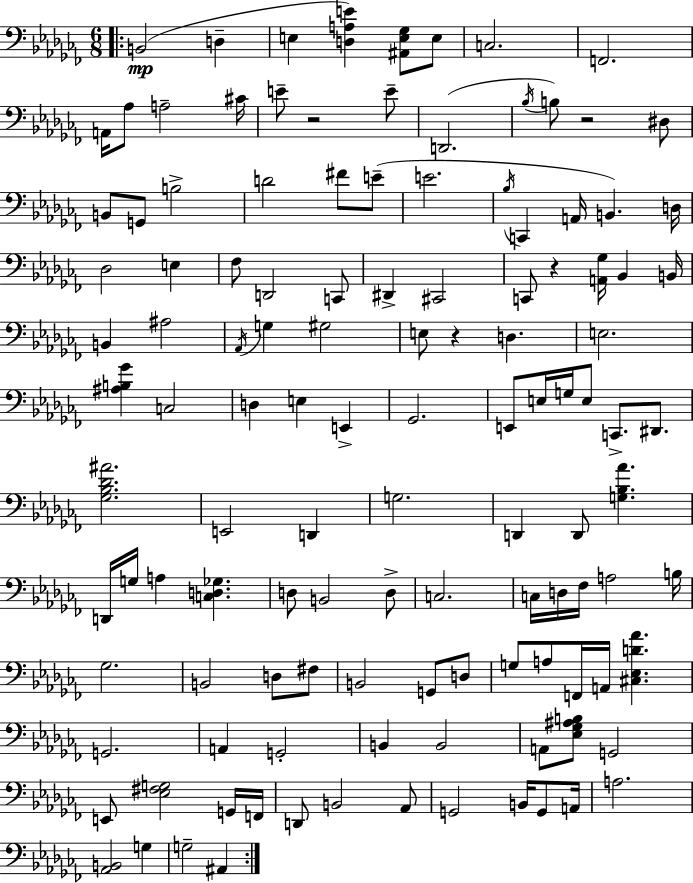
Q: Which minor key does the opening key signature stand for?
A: Ab minor